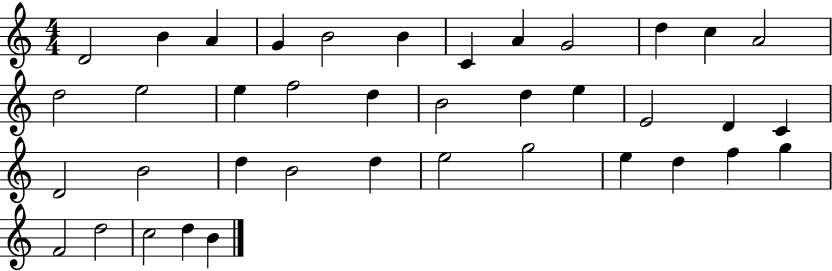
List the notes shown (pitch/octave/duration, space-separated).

D4/h B4/q A4/q G4/q B4/h B4/q C4/q A4/q G4/h D5/q C5/q A4/h D5/h E5/h E5/q F5/h D5/q B4/h D5/q E5/q E4/h D4/q C4/q D4/h B4/h D5/q B4/h D5/q E5/h G5/h E5/q D5/q F5/q G5/q F4/h D5/h C5/h D5/q B4/q